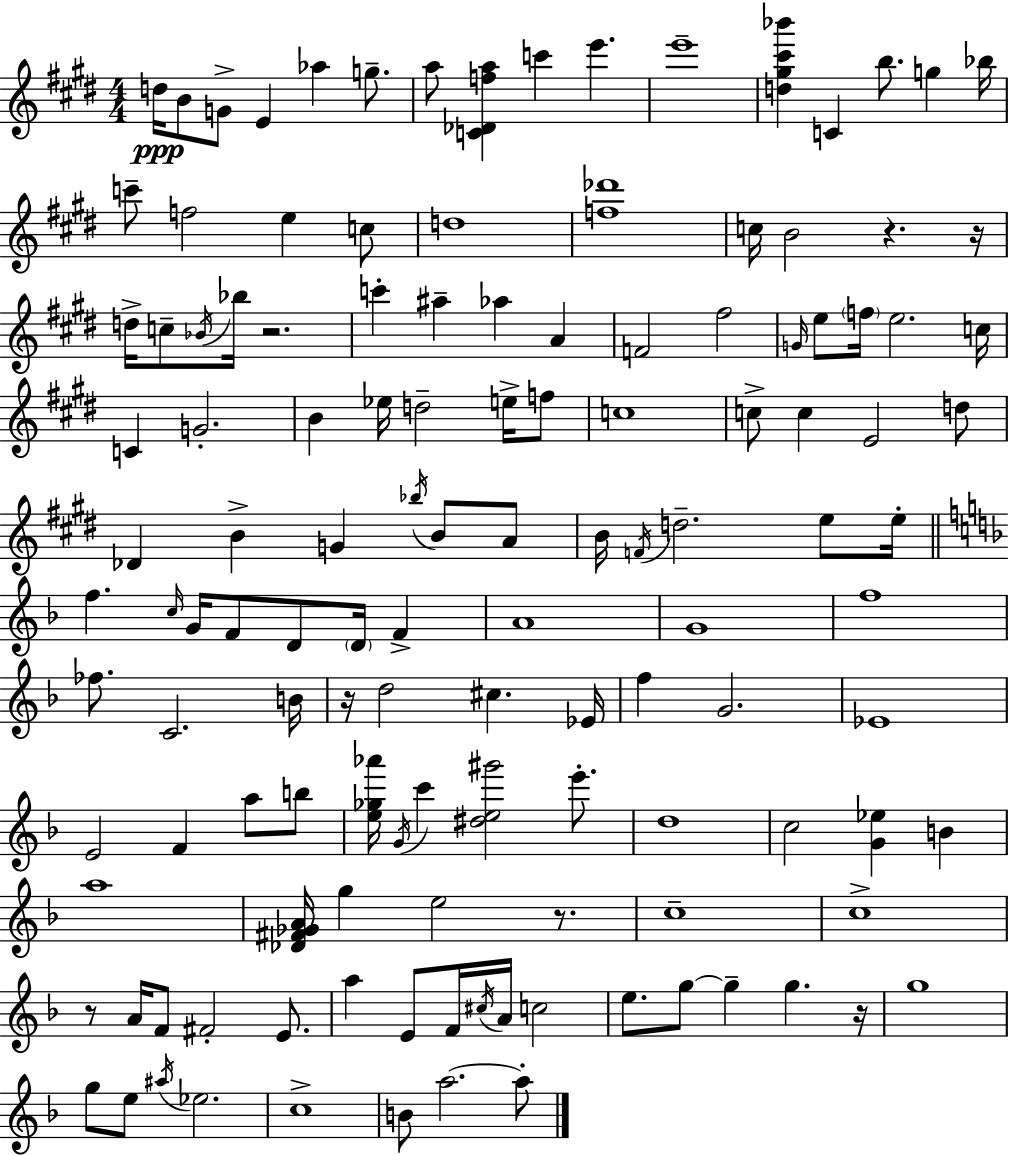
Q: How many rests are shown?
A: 7